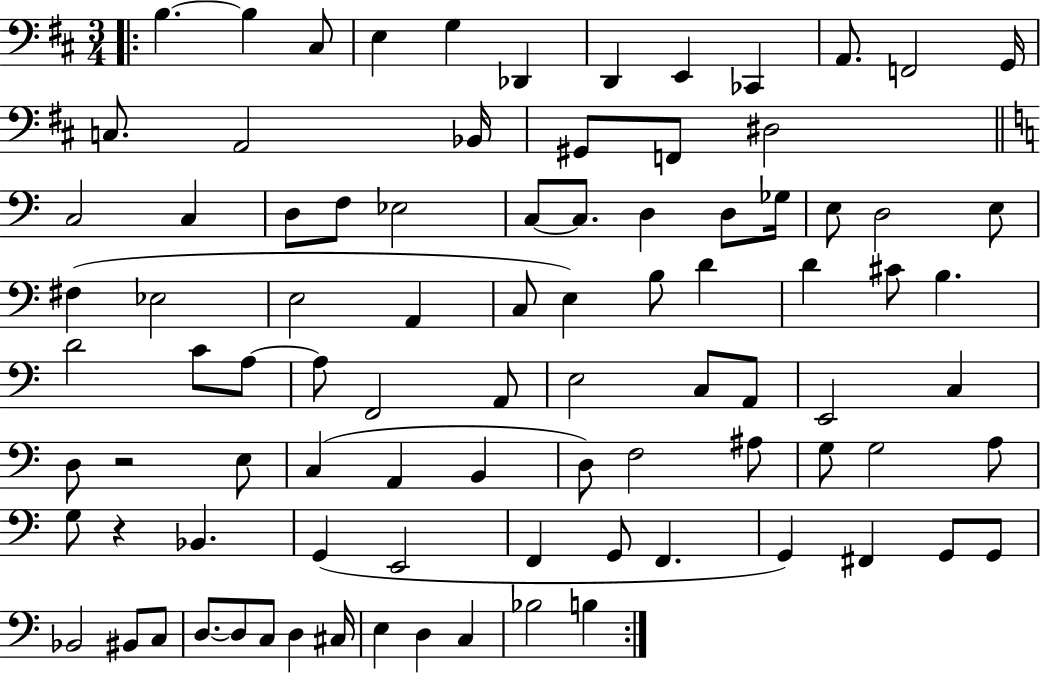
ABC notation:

X:1
T:
M:3/4
L:1/8
K:D clef=bass
|: B,3- B,2 C, | E,2 G,2 _D,,2 | D,,2 E,,2 _C,,2 | A,,3/2 =F,,4 G,,/2 |
=C,3/2 A,,4 _B,,/2 | ^G,, =F,, ^D,4 ||
K:Am clef=bass
C,4 C,2 | D, F, _E,4 | C,- C,3/2 D,2 D, _G,/2 | E, D,4 E, |
(^F,2 _E,4 | E,4 A,,2 | C, E,2) B, D2 | D2 ^C B,3 |
D4 C A,- | A, F,,4 A,, | E,4 C, A,, | E,,4 C,2 |
D, z4 E, | (C,2 A,,2 B,,2 | D,) F,4 ^A, | G, G,4 A, |
G, z2 _B,,3 | (G,,2 E,,4 | F,,2 G,, F,,3 | G,,2) ^F,,2 G,, G,, |
_B,,4 ^B,, C, | D,3/2- D, C, D,2 ^C,/2 | E,2 D,2 C,2 | _B,4 =B,2 :|